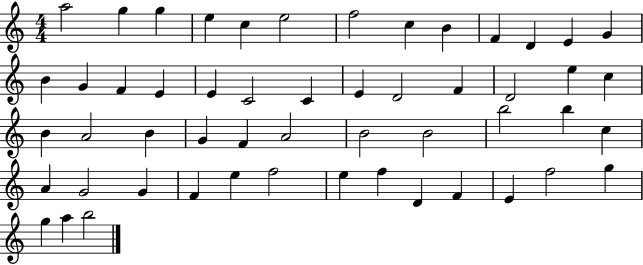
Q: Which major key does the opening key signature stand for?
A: C major